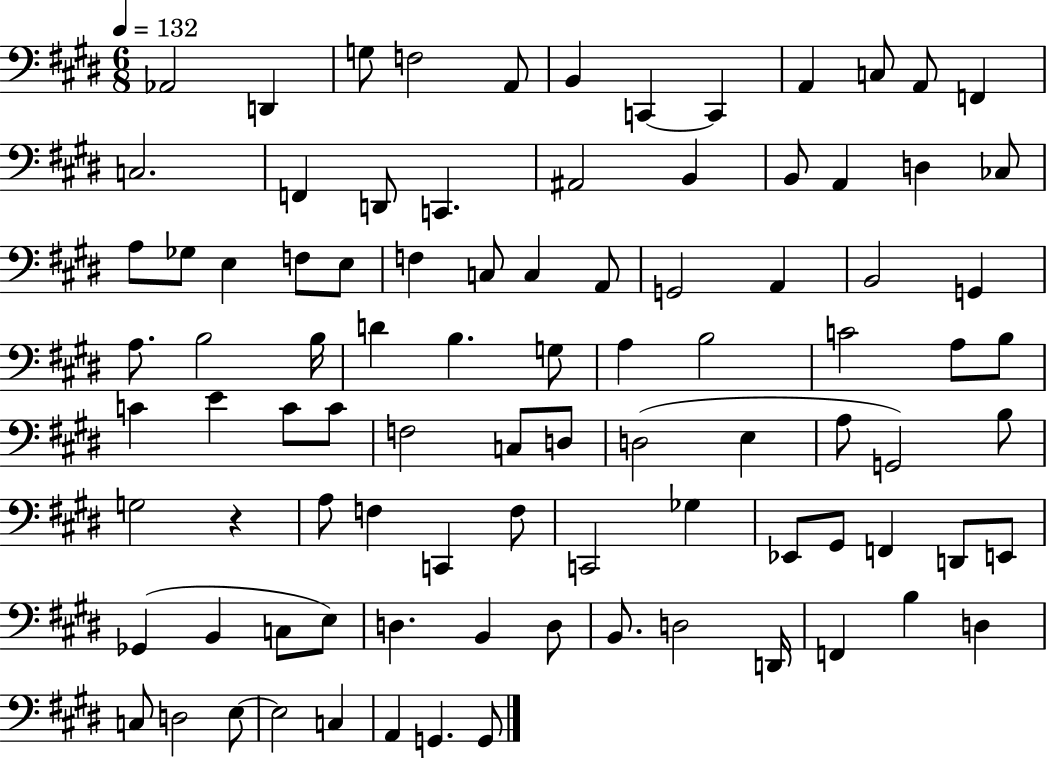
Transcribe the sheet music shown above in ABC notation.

X:1
T:
M:6/8
L:1/8
Q:1/4=132
K:E clef=bass
_A,,4 =D,,2 | =G, =F,4 A,, | B,,2 =C,,2- =C,,2 | A,,2 =C, A,, =F,,2 |
=C,6 | =F,,2 =D,, =C,,3 | ^A,,4 B,,2 | B,, A,,2 =D,2 _C, |
A, _G, E,2 =F, E, | =F,2 =C, =C,2 A,, | =G,,4 A,,2 | B,,4 =G,,2 |
A,3/2 B,4 B,/2 | =D2 B,3 =G, | A,2 B,4 | =C4 A, B, |
=C2 E2 =C =C | =F,4 =C, =D, | (=D,4 E,2 | A, =G,,4) B, |
=G,4 z2 | A, =F,2 =C,,2 =F, | =C,,4 _G,2 | _E,, G,, =F,,2 =D,, =E,, |
(_G,,2 B,,2 =C, E,) | =D,3 B,,2 =D, | B,,3/2 =D,4 =D,,/2 | =F,,2 B,2 =D,2 |
=C, =D,4 E,- | E,4 =C,2 | A,,2 =G,,3 =G,, |]